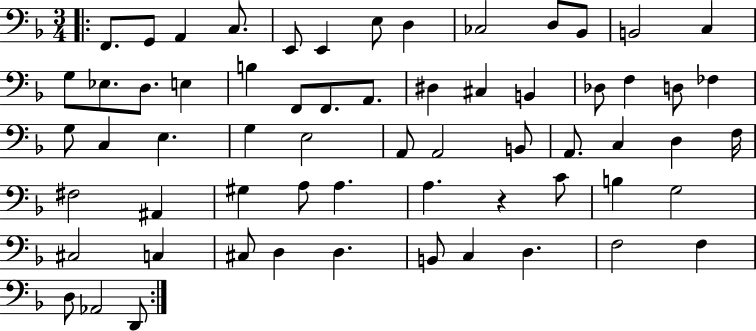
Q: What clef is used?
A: bass